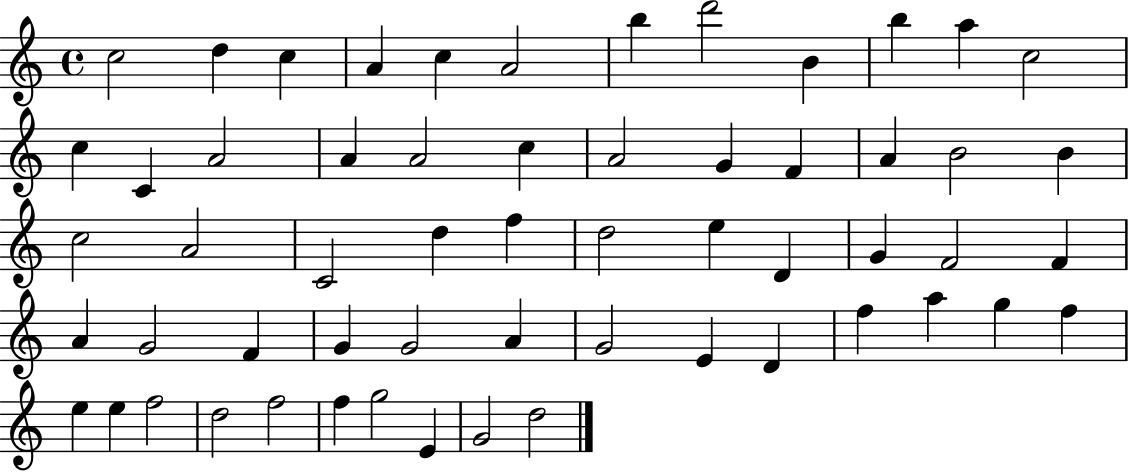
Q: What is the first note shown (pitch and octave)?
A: C5